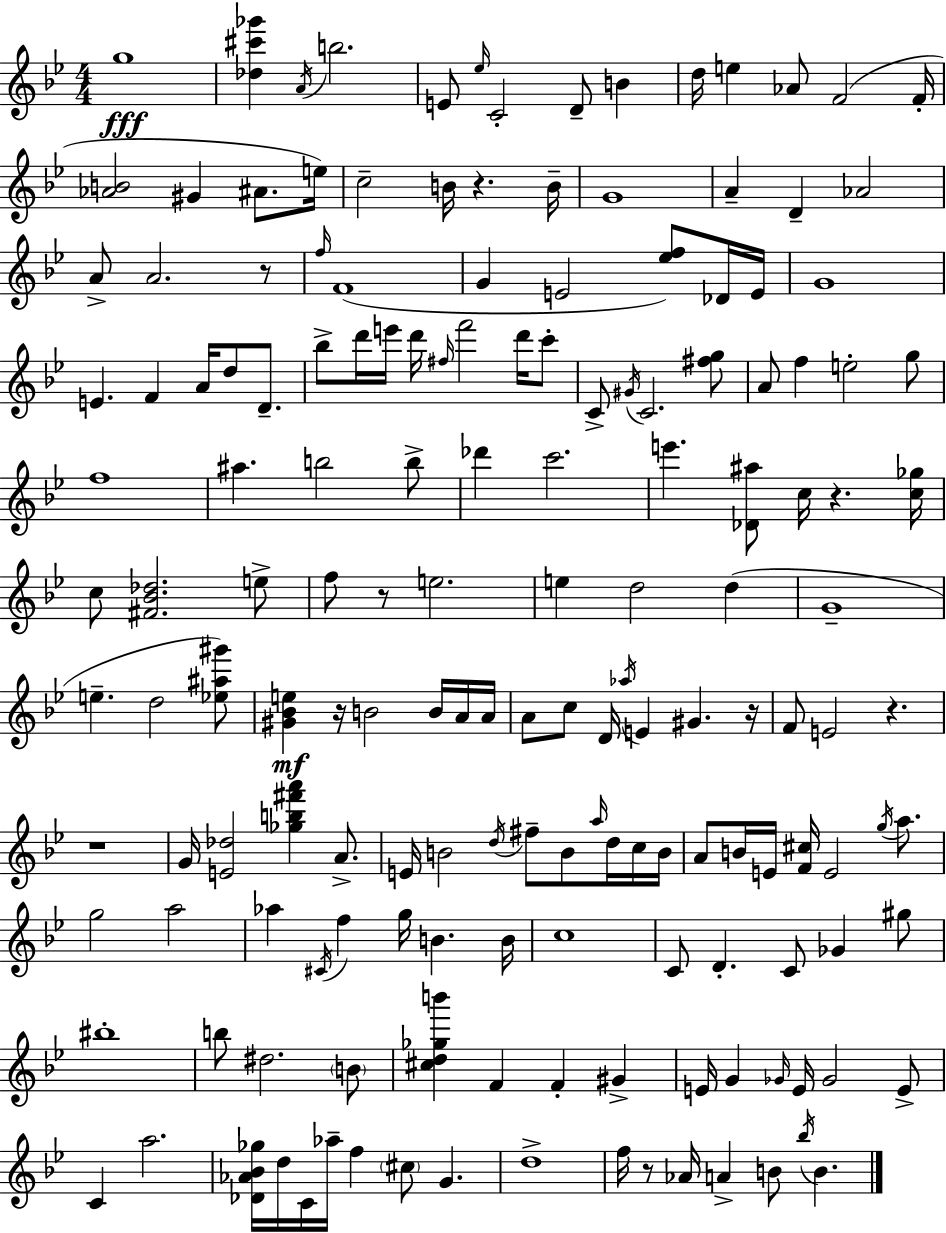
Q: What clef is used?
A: treble